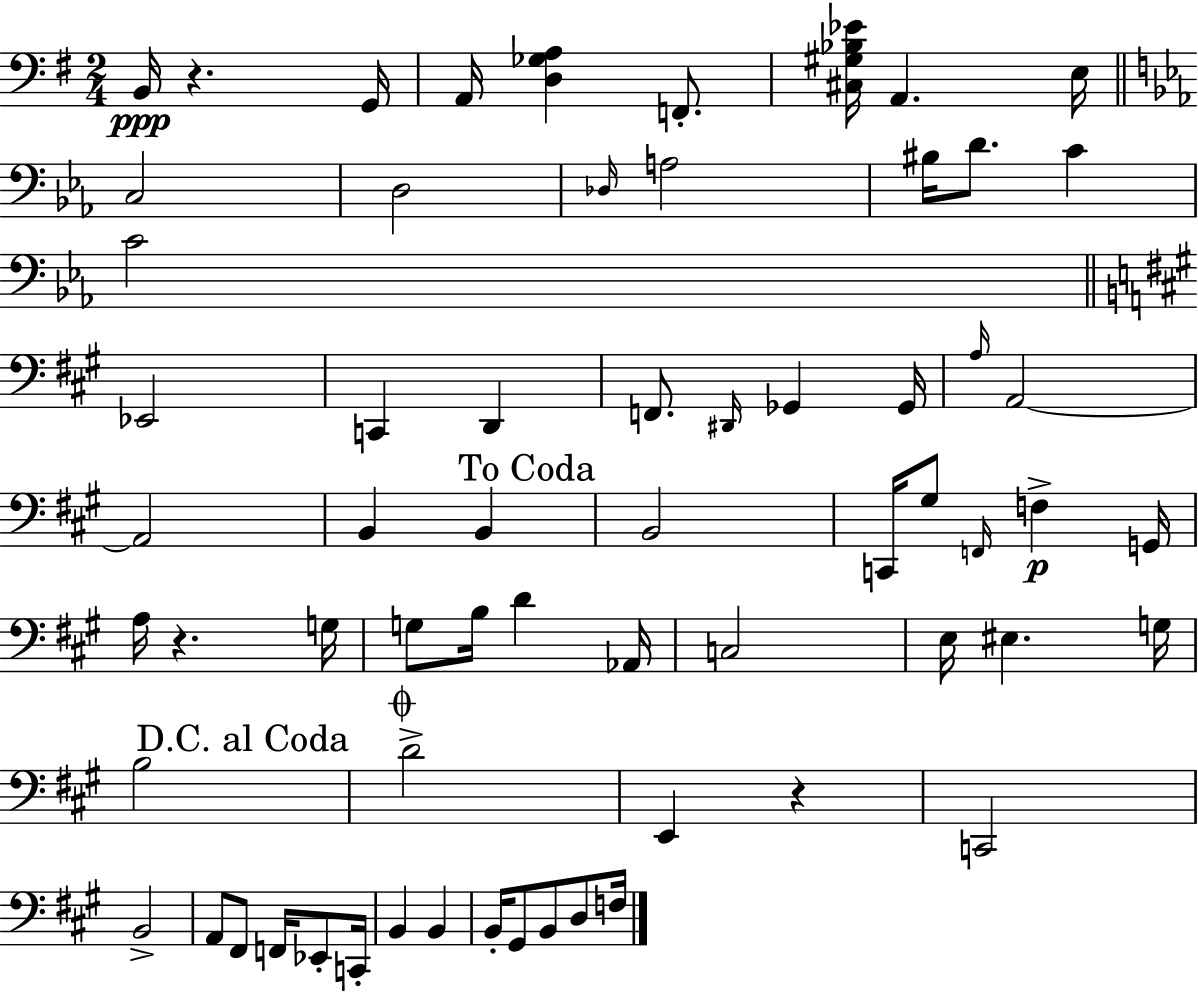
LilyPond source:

{
  \clef bass
  \numericTimeSignature
  \time 2/4
  \key g \major
  b,16\ppp r4. g,16 | a,16 <d ges a>4 f,8.-. | <cis gis bes ees'>16 a,4. e16 | \bar "||" \break \key ees \major c2 | d2 | \grace { des16 } a2 | bis16 d'8. c'4 | \break c'2 | \bar "||" \break \key a \major ees,2 | c,4 d,4 | f,8. \grace { dis,16 } ges,4 ges,16 | \grace { a16 } a,2~ | \break a,2 | b,4 b,4 | \once \override Score.RehearsalMark.break-visibility = #begin-of-line-invisible \once \override Score.RehearsalMark.self-alignment-X = #RIGHT \mark "To Coda" b,2 | c,16 gis8 \grace { f,16 }\p f4-> g,16 | \break a16 r4. g16 | g8 b16 d'4 aes,16 | c2 | e16 eis4. g16 | \break b2 | \once \override Score.RehearsalMark.break-visibility = #begin-of-line-invisible \once \override Score.RehearsalMark.self-alignment-X = #RIGHT \mark "D.C. al Coda" <>^\markup { \musicglyph "scripts.coda" } d'2-> | e,4 r4 | c,2 | \break b,2-> | a,8 fis,8 f,16 ees,8-. c,16-. | b,4 b,4 | b,16-. gis,8 b,8 d8 f16 | \break \bar "|."
}